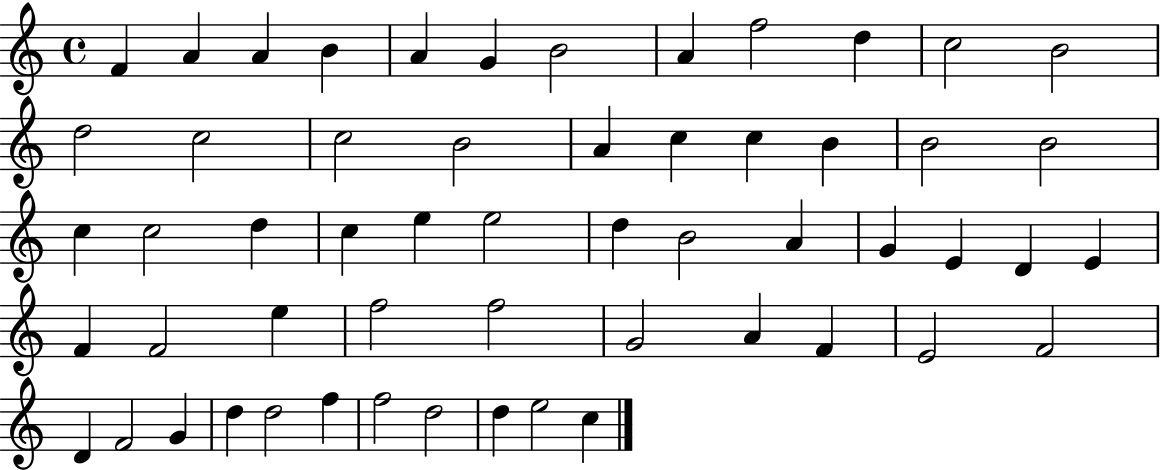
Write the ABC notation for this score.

X:1
T:
M:C
L:1/8
K:C
F2 A2 A2 B2 | A2 G2 B4 | A2 f4 d2 | c4 B4 |
d4 c4 | c4 B4 | A2 c2 c2 B2 | B4 B4 |
c2 c4 d2 | c2 e2 e4 | d2 B4 A2 | G2 E2 D2 E2 |
F2 F4 e2 | f4 f4 | G4 A2 F2 | E4 F4 |
D2 F4 G2 | d2 d4 f2 | f4 d4 | d2 e4 c2 |]